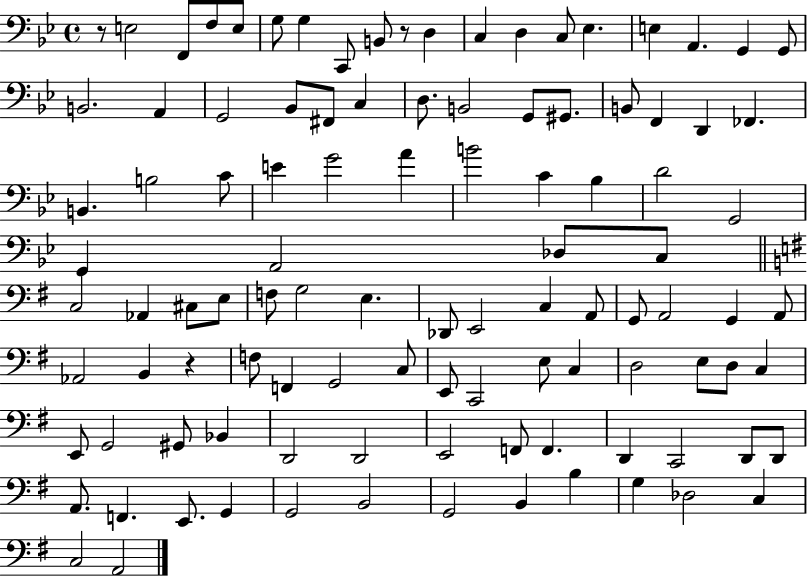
{
  \clef bass
  \time 4/4
  \defaultTimeSignature
  \key bes \major
  r8 e2 f,8 f8 e8 | g8 g4 c,8 b,8 r8 d4 | c4 d4 c8 ees4. | e4 a,4. g,4 g,8 | \break b,2. a,4 | g,2 bes,8 fis,8 c4 | d8. b,2 g,8 gis,8. | b,8 f,4 d,4 fes,4. | \break b,4. b2 c'8 | e'4 g'2 a'4 | b'2 c'4 bes4 | d'2 g,2 | \break g,4 a,2 des8 c8 | \bar "||" \break \key g \major c2 aes,4 cis8 e8 | f8 g2 e4. | des,8 e,2 c4 a,8 | g,8 a,2 g,4 a,8 | \break aes,2 b,4 r4 | f8 f,4 g,2 c8 | e,8 c,2 e8 c4 | d2 e8 d8 c4 | \break e,8 g,2 gis,8 bes,4 | d,2 d,2 | e,2 f,8 f,4. | d,4 c,2 d,8 d,8 | \break a,8. f,4. e,8. g,4 | g,2 b,2 | g,2 b,4 b4 | g4 des2 c4 | \break c2 a,2 | \bar "|."
}